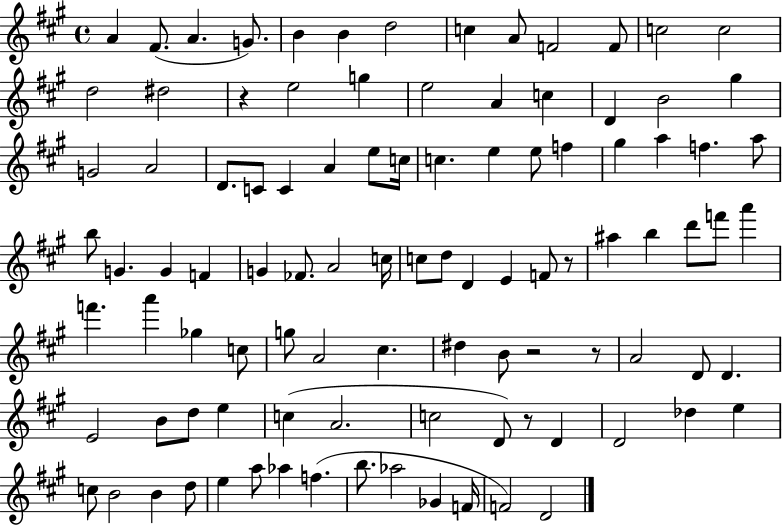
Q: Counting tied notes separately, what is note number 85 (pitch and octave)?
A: D5